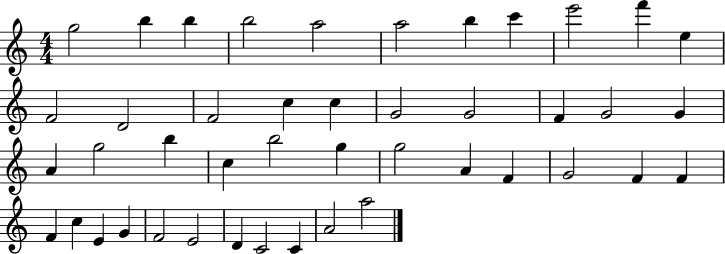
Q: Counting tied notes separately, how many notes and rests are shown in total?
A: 44